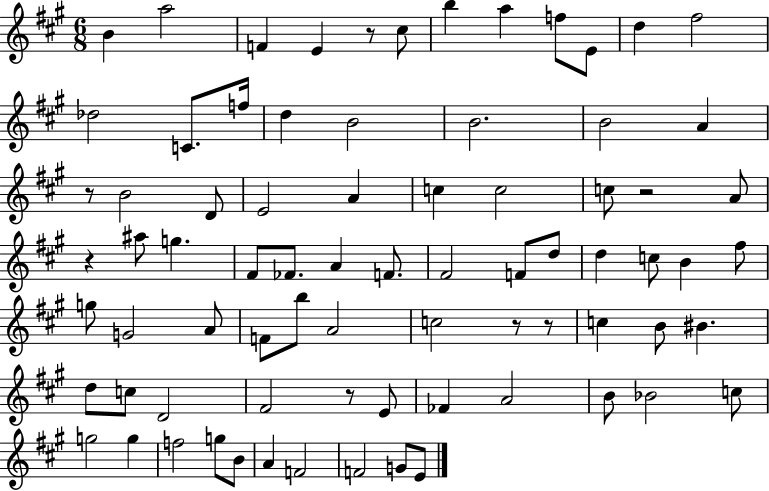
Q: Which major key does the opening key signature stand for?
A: A major